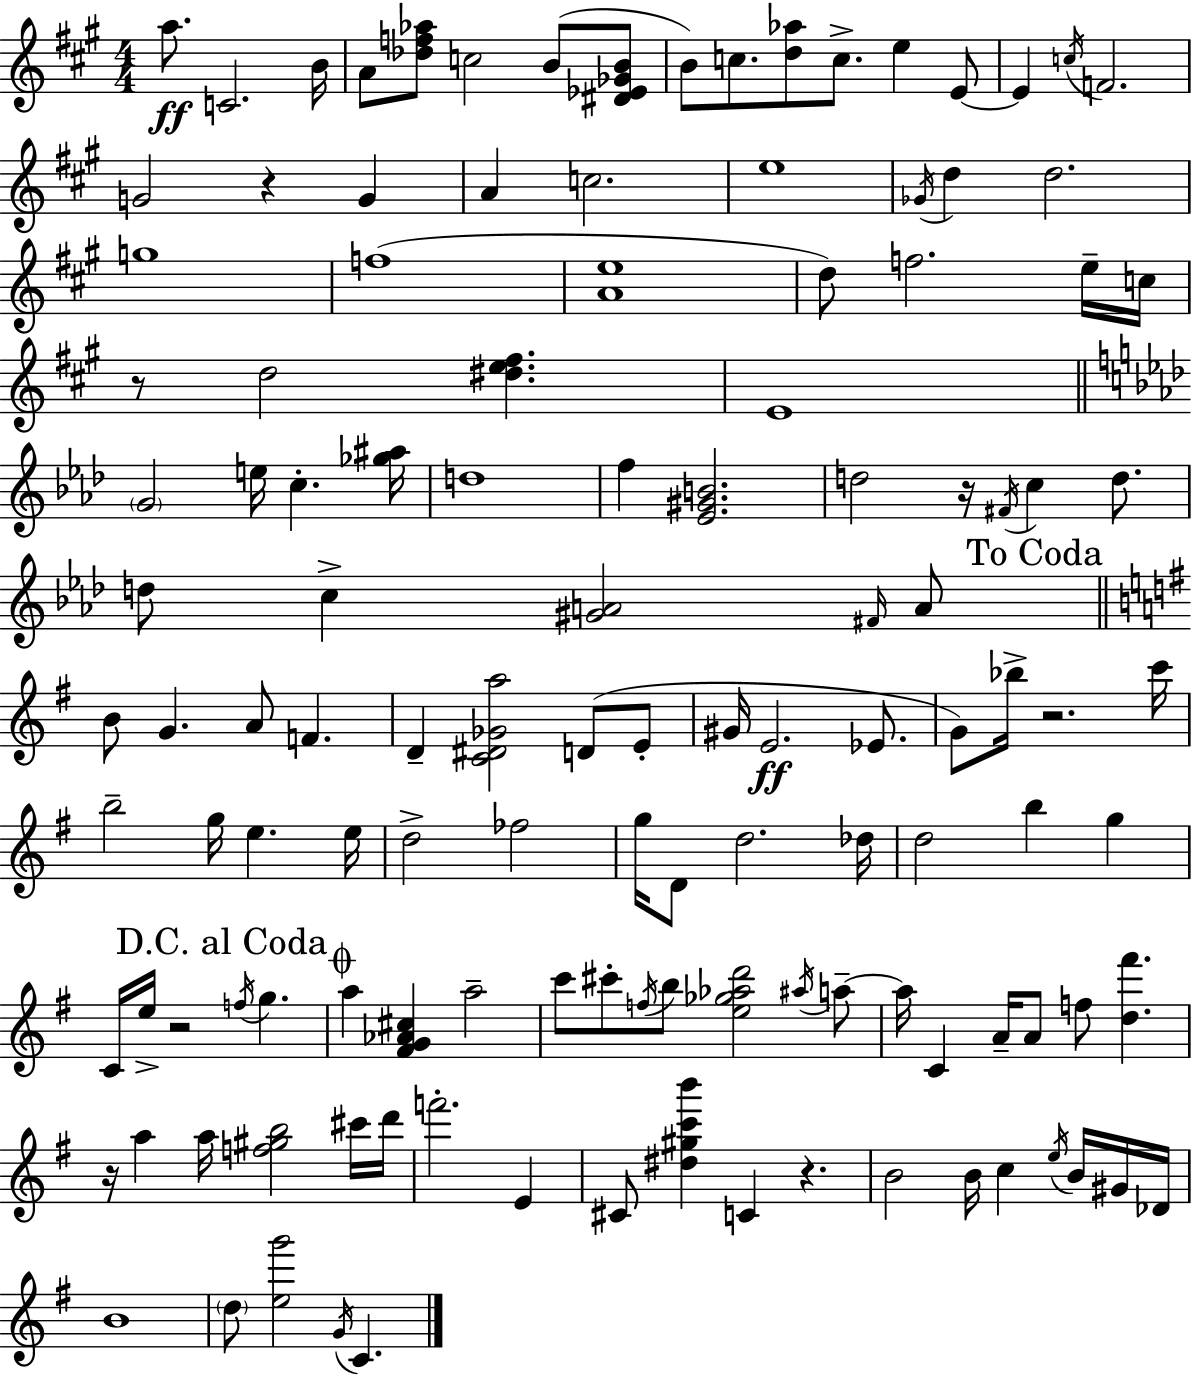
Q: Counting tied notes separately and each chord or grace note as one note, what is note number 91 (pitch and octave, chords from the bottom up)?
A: A#5